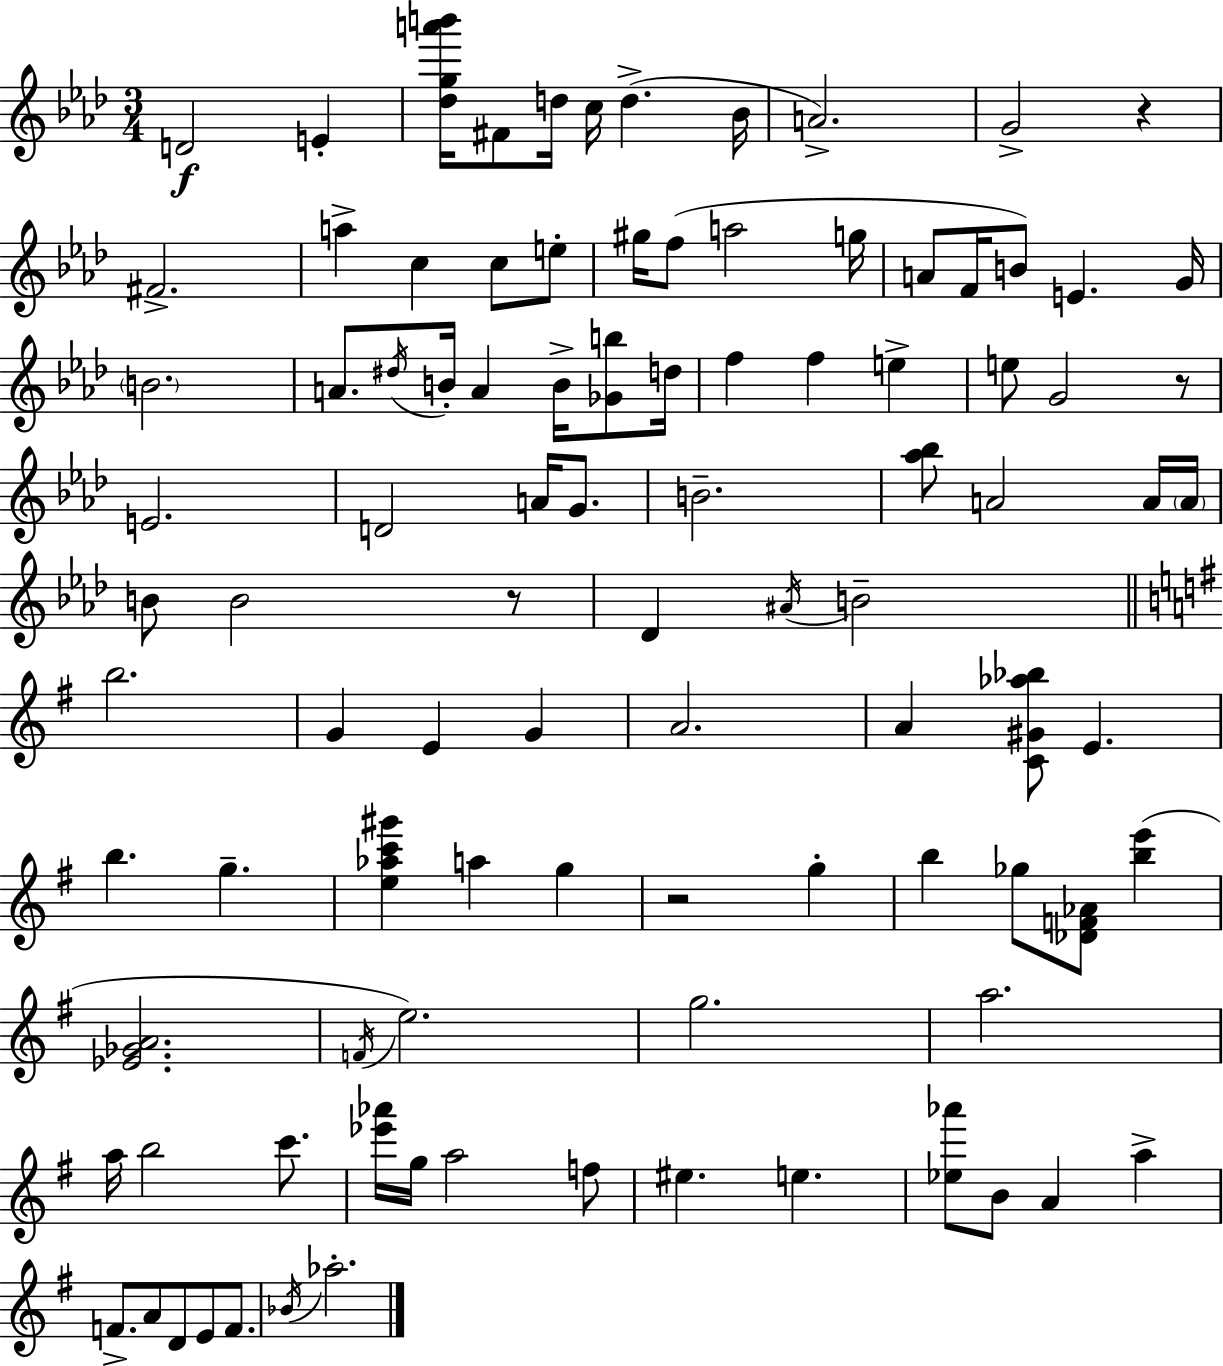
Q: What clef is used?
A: treble